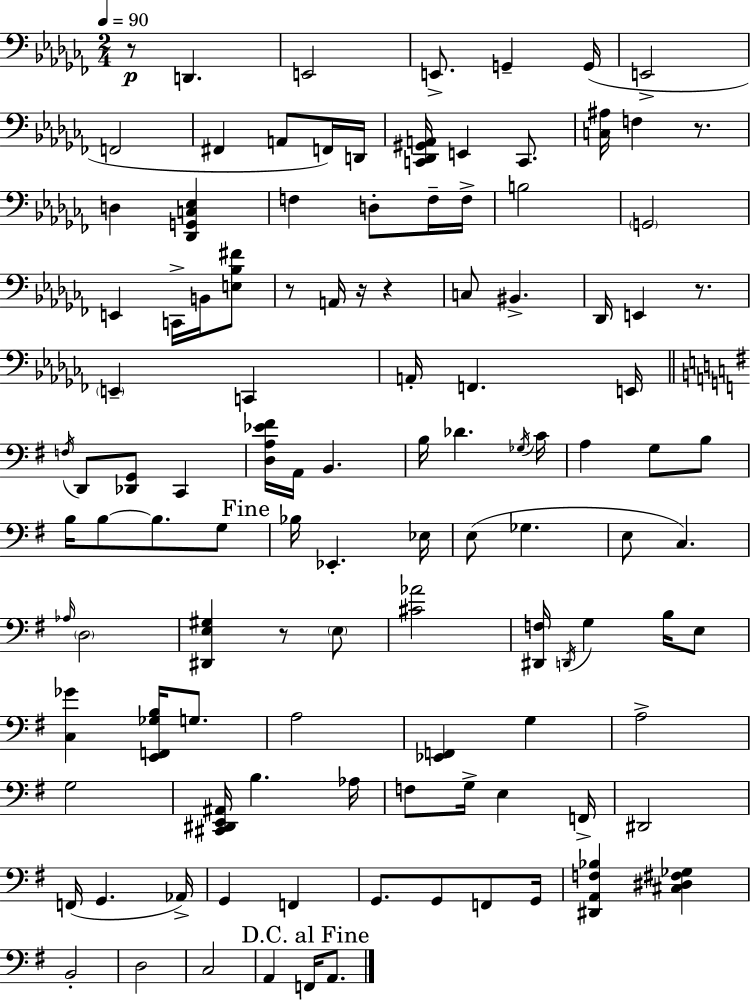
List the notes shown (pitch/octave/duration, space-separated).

R/e D2/q. E2/h E2/e. G2/q G2/s E2/h F2/h F#2/q A2/e F2/s D2/s [C2,Db2,G#2,A2]/s E2/q C2/e. [C3,A#3]/s F3/q R/e. D3/q [Db2,G2,C3,Eb3]/q F3/q D3/e F3/s F3/s B3/h G2/h E2/q C2/s B2/s [E3,Bb3,F#4]/e R/e A2/s R/s R/q C3/e B#2/q. Db2/s E2/q R/e. E2/q C2/q A2/s F2/q. E2/s {F3/s} D2/e [Db2,G2]/e C2/q [D3,A3,Eb4,F#4]/s A2/s B2/q. B3/s Db4/q. {Gb3/s} C4/s A3/q G3/e B3/e B3/s B3/e B3/e. G3/e Bb3/s Eb2/q. Eb3/s E3/e Gb3/q. E3/e C3/q. {Ab3/s} D3/h [D#2,E3,G#3]/q R/e E3/e [C#4,Ab4]/h [D#2,F3]/s {D2/s} G3/q B3/s E3/e [C3,Gb4]/q [E2,F2,Gb3,B3]/s G3/e. A3/h [Eb2,F2]/q G3/q A3/h G3/h [C#2,D#2,E2,A#2]/s B3/q. Ab3/s F3/e G3/s E3/q F2/s D#2/h F2/s G2/q. Ab2/s G2/q F2/q G2/e. G2/e F2/e G2/s [D#2,A2,F3,Bb3]/q [C#3,D#3,F#3,Gb3]/q B2/h D3/h C3/h A2/q F2/s A2/e.